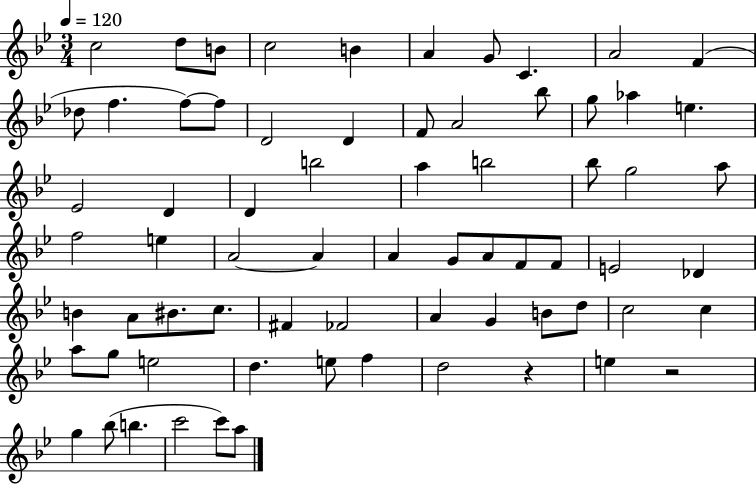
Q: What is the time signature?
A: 3/4